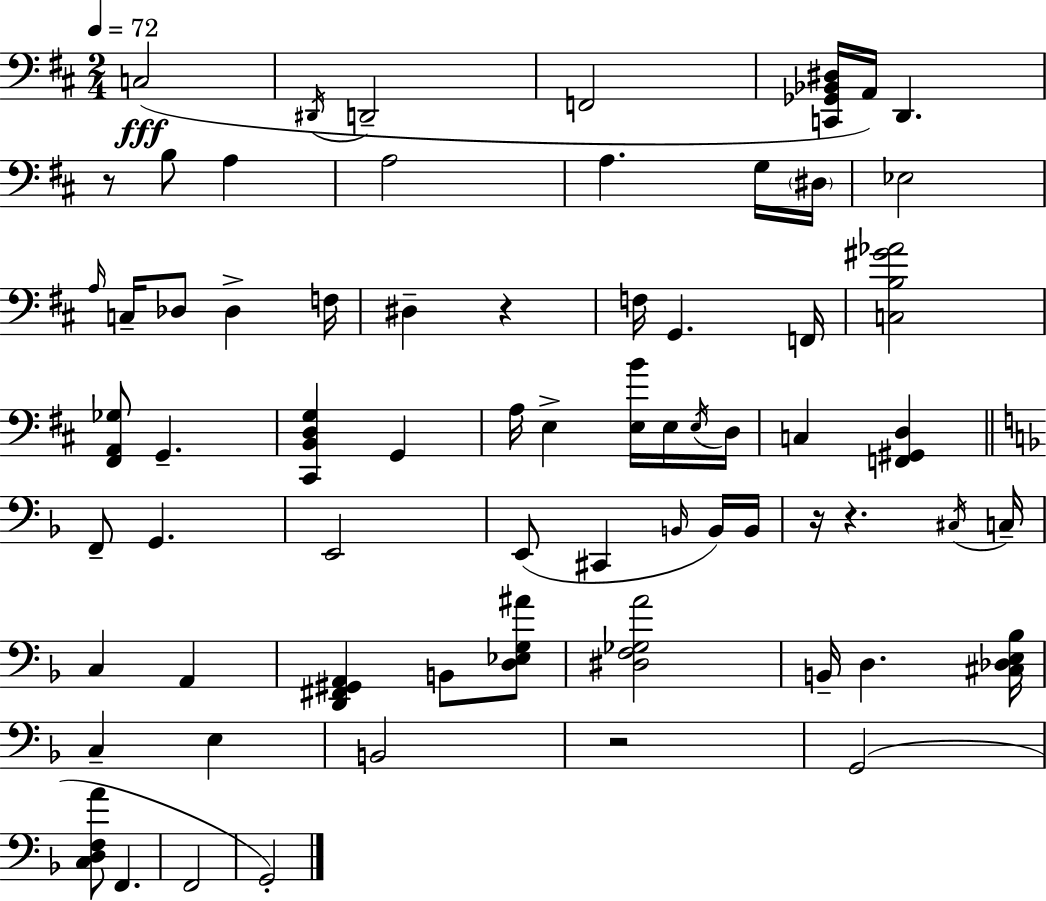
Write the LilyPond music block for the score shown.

{
  \clef bass
  \numericTimeSignature
  \time 2/4
  \key d \major
  \tempo 4 = 72
  c2(\fff | \acciaccatura { dis,16 } d,2-- | f,2 | <c, ges, bes, dis>16 a,16) d,4. | \break r8 b8 a4 | a2 | a4. g16 \parenthesize dis16 | ees2 | \break \grace { a16 } c16-- des8 des4-> f16 | dis4-- r4 | f16 g,4. f,16 | <c b gis' aes'>2 | \break <fis, a, ges>8 g,4.-- | <cis, b, d g>4 g,4 | a16 e4-> <e b'>16 e16 \acciaccatura { e16 } d16 | c4 <f, gis, d>4 | \break \bar "||" \break \key d \minor f,8-- g,4. | e,2 | e,8( cis,4 \grace { b,16 }) b,16 b,16 | r16 r4. \acciaccatura { cis16 } c16-- | \break c4 a,4 | <d, fis, gis, a,>4 b,8 <d ees g ais'>8 | <dis f ges a'>2 | b,16-- d4. <cis des e bes>16 | \break c4-- e4 | b,2 | r2 | g,2( | \break <c d f a'>8 f,4. | f,2 | g,2-.) | \bar "|."
}